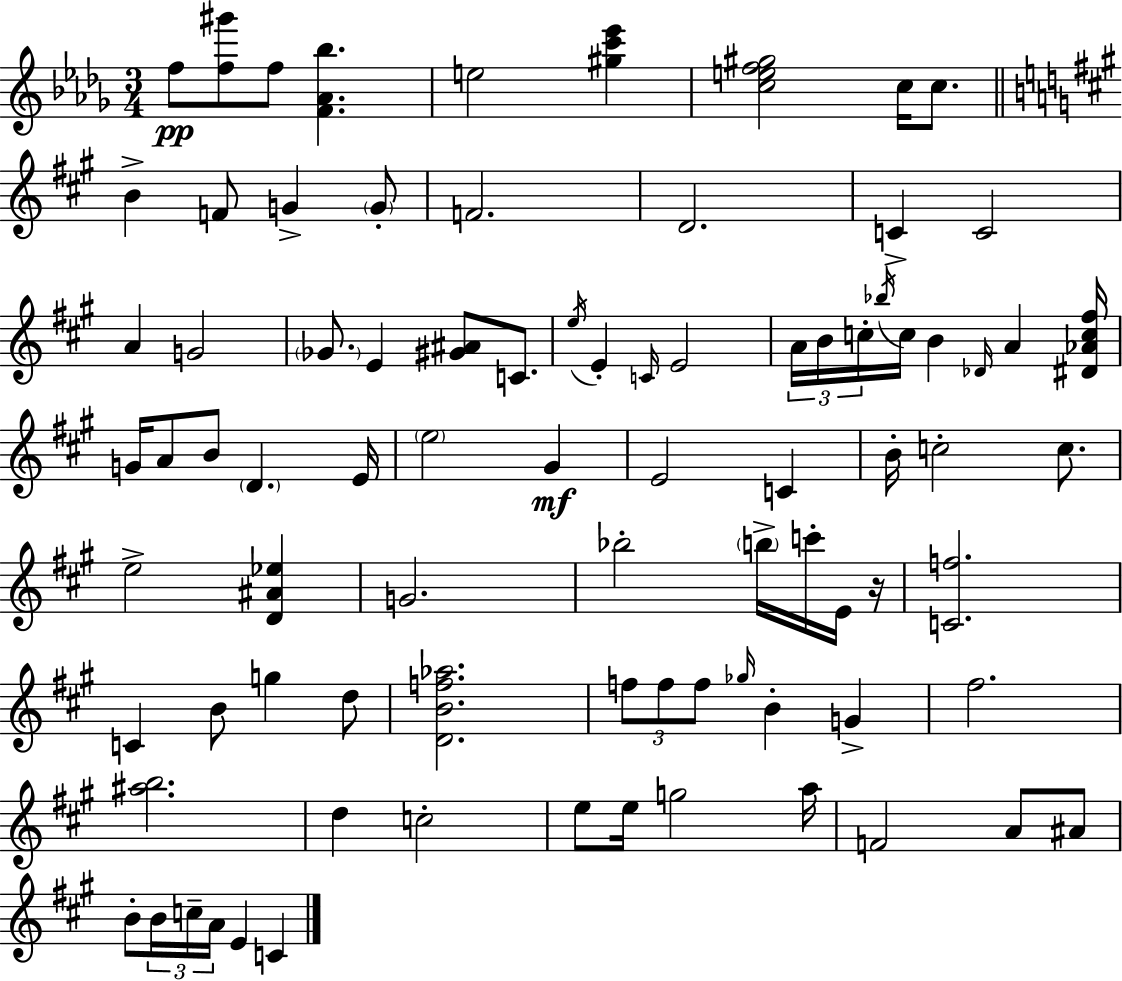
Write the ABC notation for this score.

X:1
T:
M:3/4
L:1/8
K:Bbm
!pp!f [f^g'] f [FAb]3 | =e4 [^gc'_e']2 | [c=ef^g]4 c/2 c3/2 ||
K:A
!accent!B2 =F !accent!=G2 .=G | =F6 | D6 | !accent!=C2 =C4 |
A2 =G4 | _G3/2 E2 [^G^A] =C3/2 | {/e/2} .E2 {=C/2} E4 | (3A/2 B/2 .=c/2 {/_b/2} =c/2 =B2 {_D/2} A2 [^D_A=cf]/2 |
=G/2 A B D3 E/2 | e4 !mf!G2 | E4 =C2 | .B/2 .=c4 =c3/2 |
!accent!e4 [D^A_e]2 | =G6 | ._b4 !accent!=b/2 .=c'/2 E/2 z/2 | [=C=f]6 |
=C2 B =g2 d | [DB=f_a]6 | (3=f =f =f {_g/2} .B2 !accent!=G2 | f6 |
[^ab]6 | d2 .=c4 | e e/2 =g4 a/2 | =F4 A ^A |
.B (3B/2 !tenuto!=c/2 A/2 E2 =C2 |]